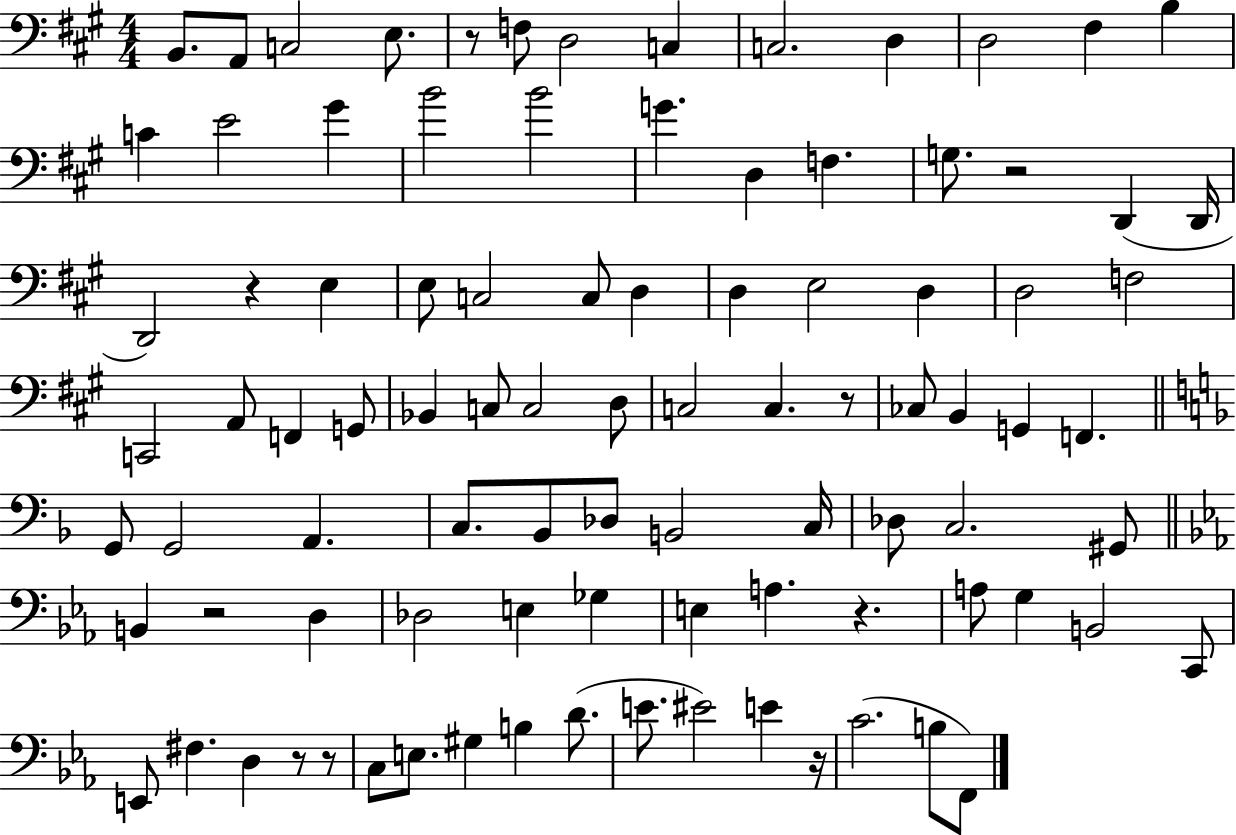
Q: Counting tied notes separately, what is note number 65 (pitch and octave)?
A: E3